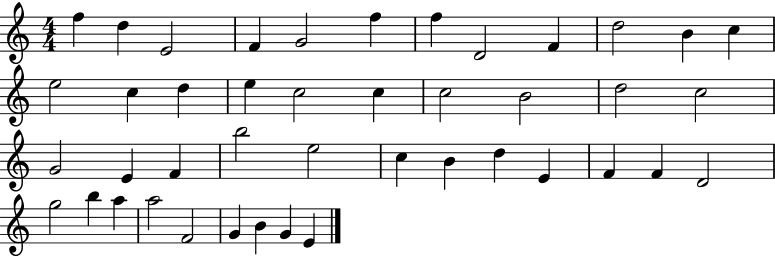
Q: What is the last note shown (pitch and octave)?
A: E4